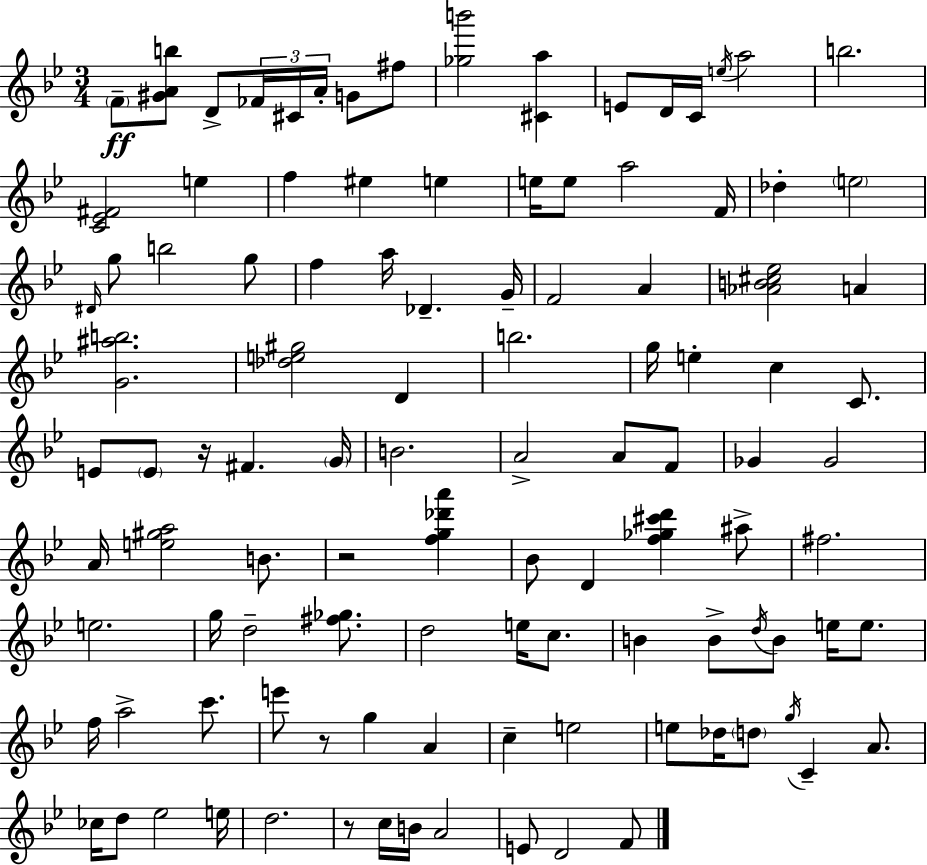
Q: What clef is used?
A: treble